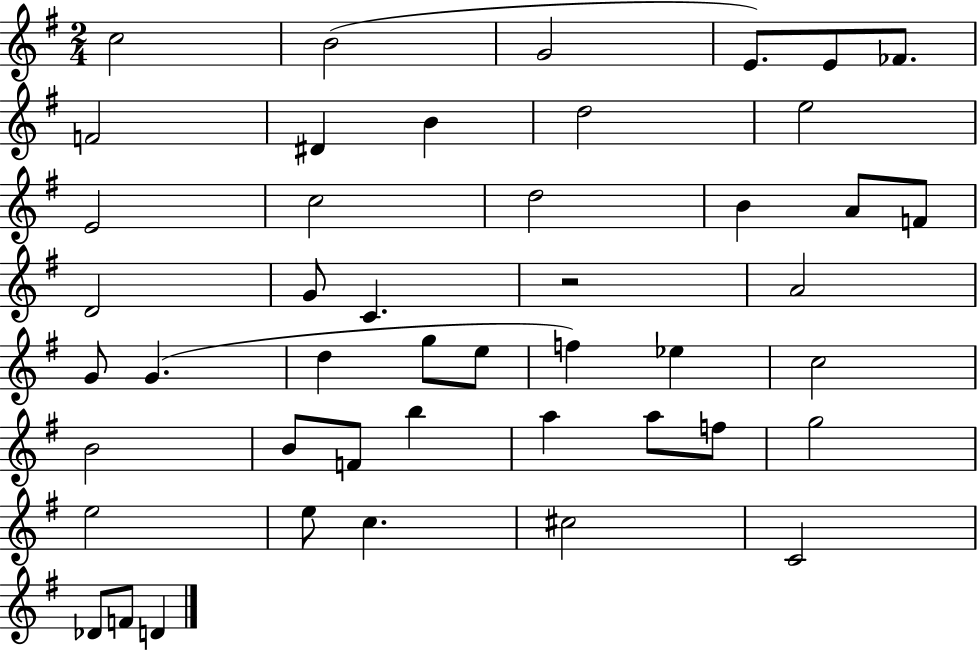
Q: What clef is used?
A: treble